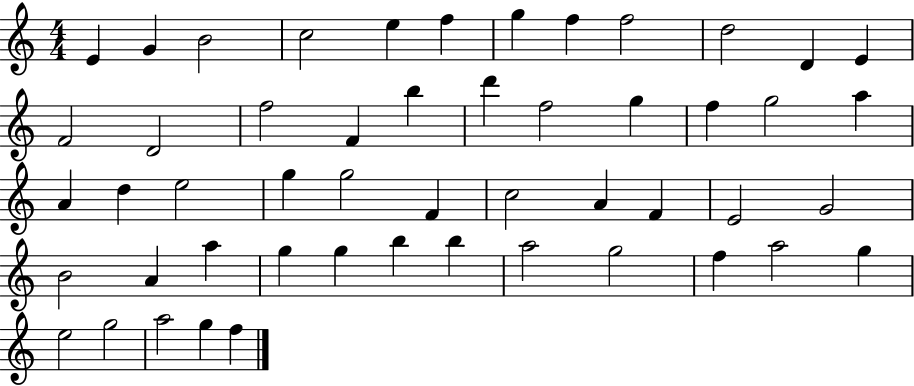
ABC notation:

X:1
T:
M:4/4
L:1/8
K:C
E2 G2 B4 | c4 e2 f2 | g2 f2 f4 | d4 D2 E2 |
F4 D4 | f4 F2 b2 | d'2 f4 g2 | f2 g4 a2 |
A2 d2 e4 | g2 g4 F2 | c4 A2 F2 | E4 G4 |
B4 A2 a2 | g2 g2 b2 b2 | a4 g4 | f2 a4 g2 |
e4 g4 | a4 g2 f2 |]